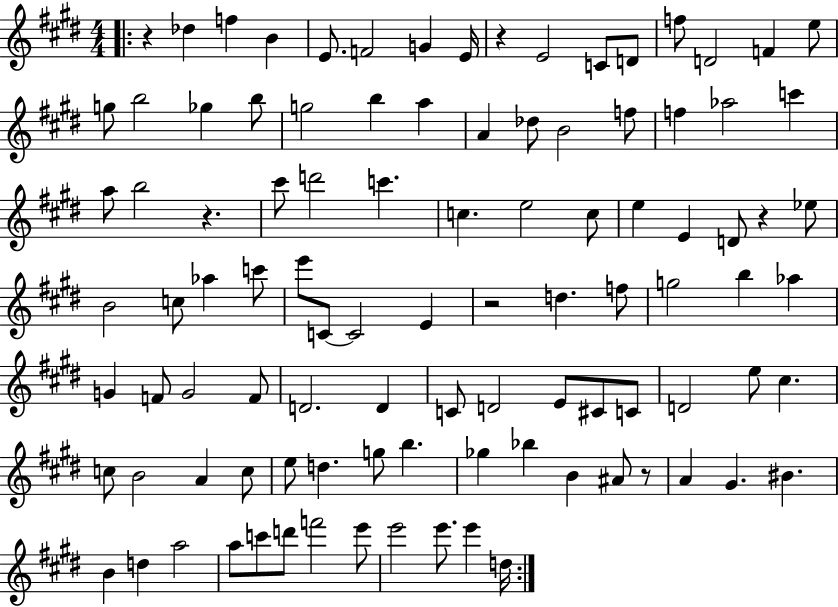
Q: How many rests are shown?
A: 6